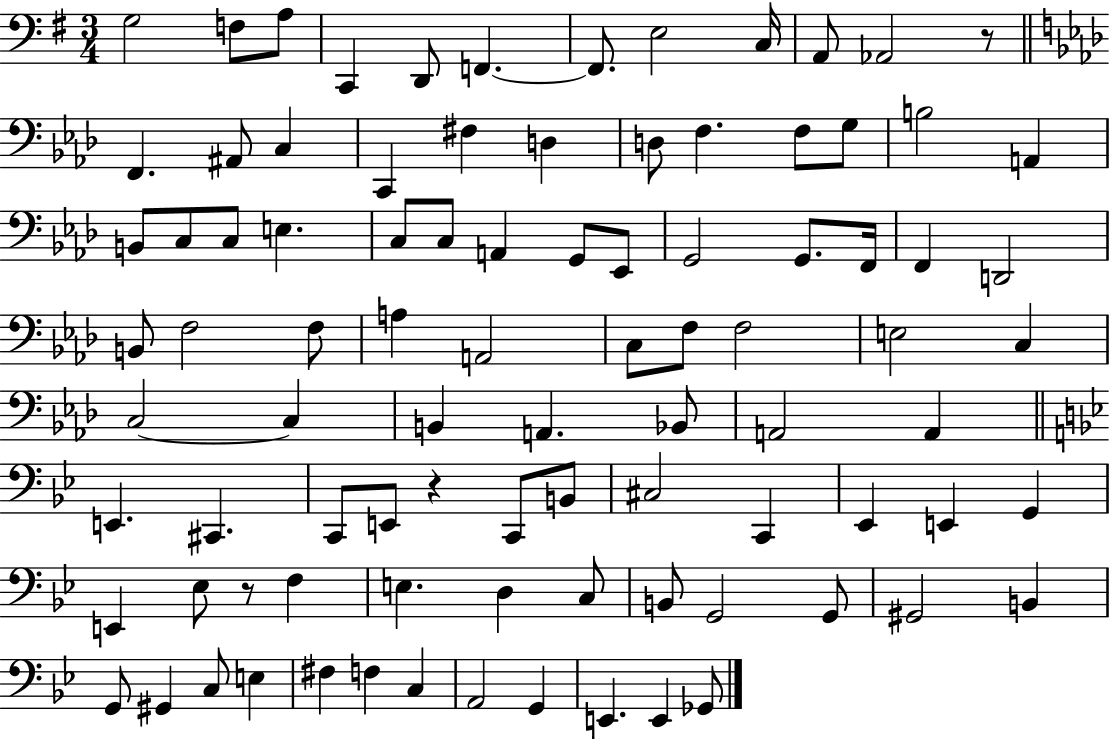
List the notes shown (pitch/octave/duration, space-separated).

G3/h F3/e A3/e C2/q D2/e F2/q. F2/e. E3/h C3/s A2/e Ab2/h R/e F2/q. A#2/e C3/q C2/q F#3/q D3/q D3/e F3/q. F3/e G3/e B3/h A2/q B2/e C3/e C3/e E3/q. C3/e C3/e A2/q G2/e Eb2/e G2/h G2/e. F2/s F2/q D2/h B2/e F3/h F3/e A3/q A2/h C3/e F3/e F3/h E3/h C3/q C3/h C3/q B2/q A2/q. Bb2/e A2/h A2/q E2/q. C#2/q. C2/e E2/e R/q C2/e B2/e C#3/h C2/q Eb2/q E2/q G2/q E2/q Eb3/e R/e F3/q E3/q. D3/q C3/e B2/e G2/h G2/e G#2/h B2/q G2/e G#2/q C3/e E3/q F#3/q F3/q C3/q A2/h G2/q E2/q. E2/q Gb2/e